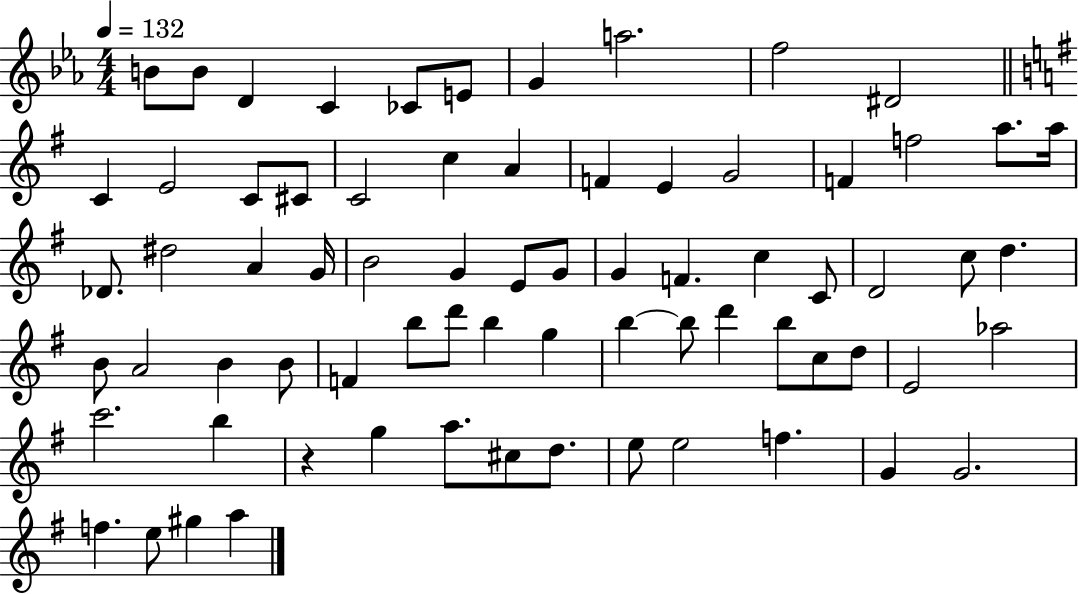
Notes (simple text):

B4/e B4/e D4/q C4/q Cb4/e E4/e G4/q A5/h. F5/h D#4/h C4/q E4/h C4/e C#4/e C4/h C5/q A4/q F4/q E4/q G4/h F4/q F5/h A5/e. A5/s Db4/e. D#5/h A4/q G4/s B4/h G4/q E4/e G4/e G4/q F4/q. C5/q C4/e D4/h C5/e D5/q. B4/e A4/h B4/q B4/e F4/q B5/e D6/e B5/q G5/q B5/q B5/e D6/q B5/e C5/e D5/e E4/h Ab5/h C6/h. B5/q R/q G5/q A5/e. C#5/e D5/e. E5/e E5/h F5/q. G4/q G4/h. F5/q. E5/e G#5/q A5/q